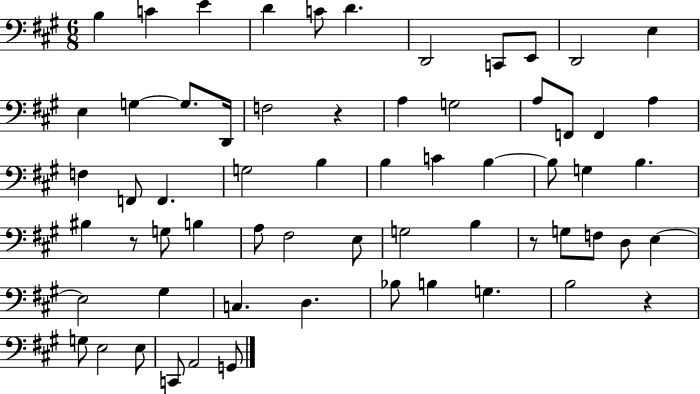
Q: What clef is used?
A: bass